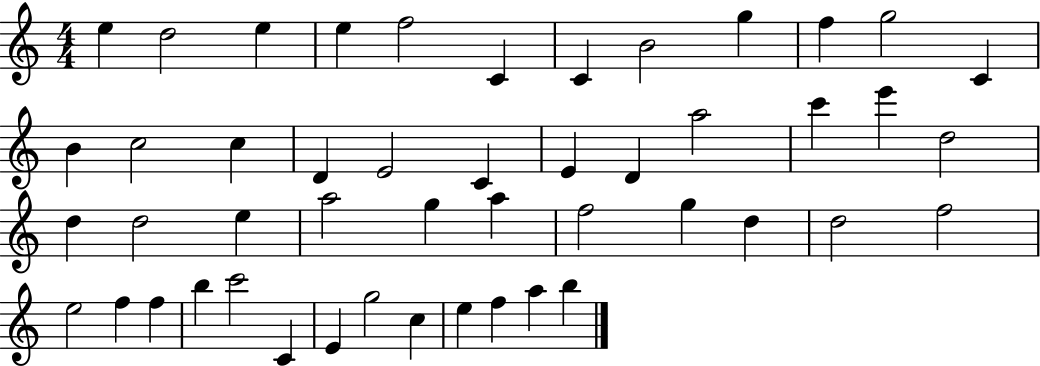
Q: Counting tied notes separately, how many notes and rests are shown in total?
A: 48